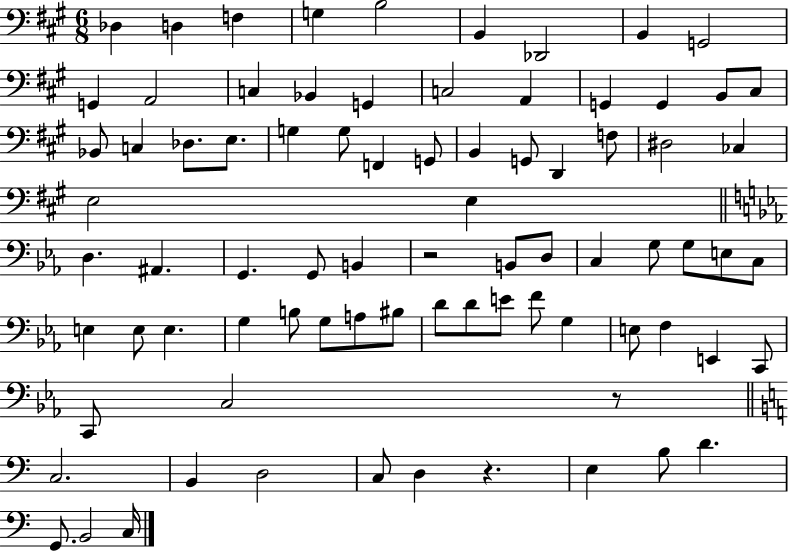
{
  \clef bass
  \numericTimeSignature
  \time 6/8
  \key a \major
  des4 d4 f4 | g4 b2 | b,4 des,2 | b,4 g,2 | \break g,4 a,2 | c4 bes,4 g,4 | c2 a,4 | g,4 g,4 b,8 cis8 | \break bes,8 c4 des8. e8. | g4 g8 f,4 g,8 | b,4 g,8 d,4 f8 | dis2 ces4 | \break e2 e4 | \bar "||" \break \key c \minor d4. ais,4. | g,4. g,8 b,4 | r2 b,8 d8 | c4 g8 g8 e8 c8 | \break e4 e8 e4. | g4 b8 g8 a8 bis8 | d'8 d'8 e'8 f'8 g4 | e8 f4 e,4 c,8 | \break c,8 c2 r8 | \bar "||" \break \key a \minor c2. | b,4 d2 | c8 d4 r4. | e4 b8 d'4. | \break g,8. b,2 c16 | \bar "|."
}